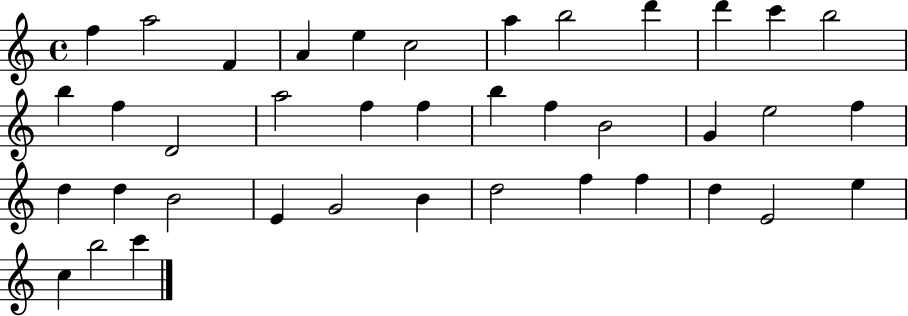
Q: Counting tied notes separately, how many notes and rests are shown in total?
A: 39